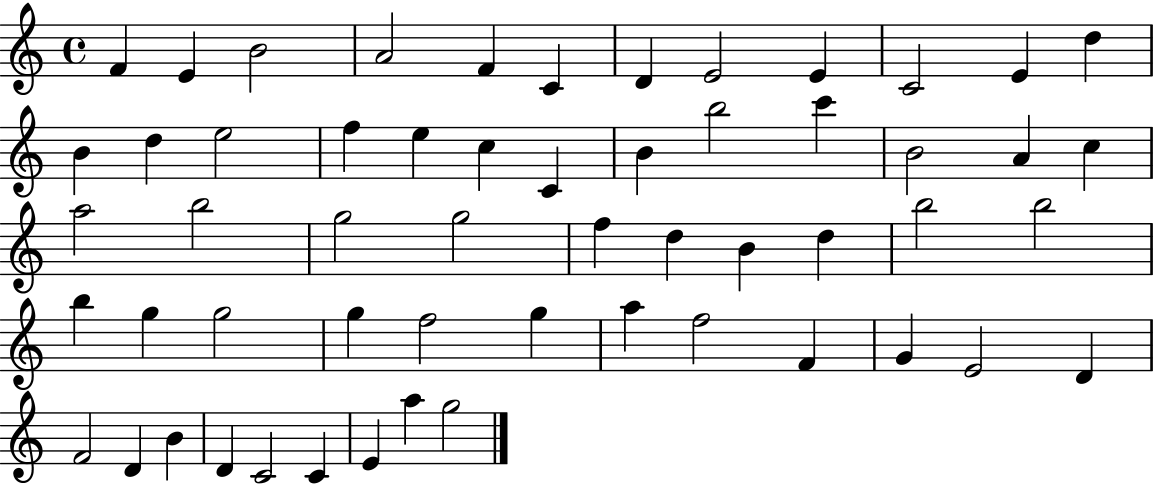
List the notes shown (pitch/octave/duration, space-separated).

F4/q E4/q B4/h A4/h F4/q C4/q D4/q E4/h E4/q C4/h E4/q D5/q B4/q D5/q E5/h F5/q E5/q C5/q C4/q B4/q B5/h C6/q B4/h A4/q C5/q A5/h B5/h G5/h G5/h F5/q D5/q B4/q D5/q B5/h B5/h B5/q G5/q G5/h G5/q F5/h G5/q A5/q F5/h F4/q G4/q E4/h D4/q F4/h D4/q B4/q D4/q C4/h C4/q E4/q A5/q G5/h